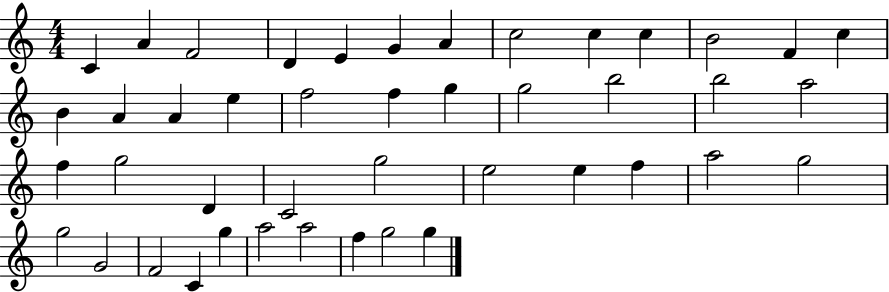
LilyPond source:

{
  \clef treble
  \numericTimeSignature
  \time 4/4
  \key c \major
  c'4 a'4 f'2 | d'4 e'4 g'4 a'4 | c''2 c''4 c''4 | b'2 f'4 c''4 | \break b'4 a'4 a'4 e''4 | f''2 f''4 g''4 | g''2 b''2 | b''2 a''2 | \break f''4 g''2 d'4 | c'2 g''2 | e''2 e''4 f''4 | a''2 g''2 | \break g''2 g'2 | f'2 c'4 g''4 | a''2 a''2 | f''4 g''2 g''4 | \break \bar "|."
}